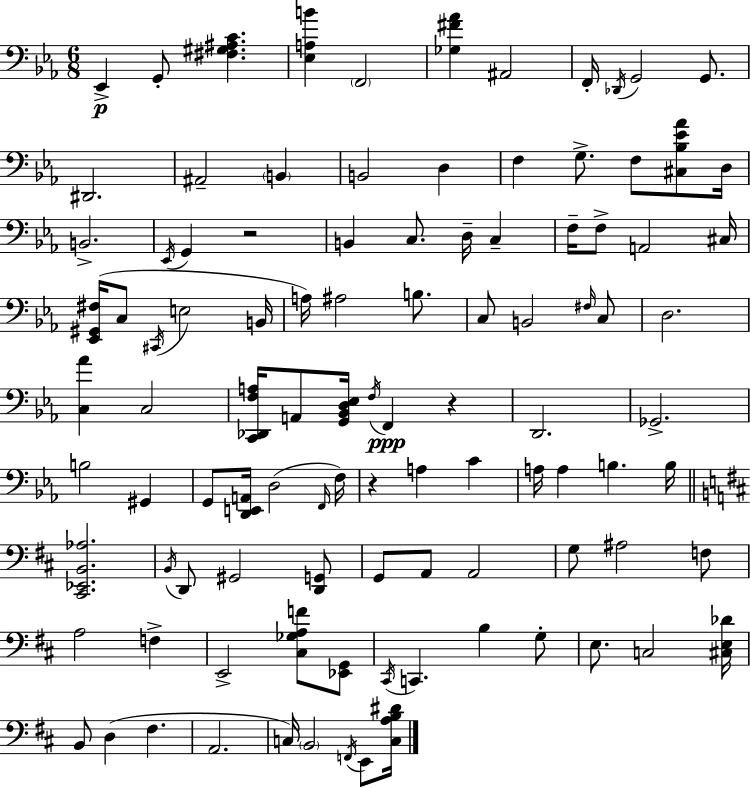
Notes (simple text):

Eb2/q G2/e [F#3,G#3,A#3,C4]/q. [Eb3,A3,B4]/q F2/h [Gb3,F#4,Ab4]/q A#2/h F2/s {Db2/s} G2/h G2/e. D#2/h. A#2/h B2/q B2/h D3/q F3/q G3/e. F3/e [C#3,Bb3,Eb4,Ab4]/e D3/s B2/h. {Eb2/s} G2/q R/h B2/q C3/e. D3/s C3/q F3/s F3/e A2/h C#3/s [Eb2,G#2,F#3]/s C3/e {C#2/s} E3/h B2/s A3/s A#3/h B3/e. C3/e B2/h {F#3/s} C3/e D3/h. [C3,Ab4]/q C3/h [C2,Db2,F3,A3]/s A2/e [G2,Bb2,D3,Eb3]/s {F3/s} F2/q R/q D2/h. Gb2/h. B3/h G#2/q G2/e [D2,E2,A2]/s D3/h {F2/s} F3/s R/q A3/q C4/q A3/s A3/q B3/q. B3/s [C#2,Eb2,B2,Ab3]/h. {B2/s} D2/e G#2/h [D2,G2]/e G2/e A2/e A2/h G3/e A#3/h F3/e A3/h F3/q E2/h [C#3,Gb3,A3,F4]/e [Eb2,G2]/e {C#2/s} C2/q. B3/q G3/e E3/e. C3/h [C#3,E3,Db4]/s B2/e D3/q F#3/q. A2/h. C3/s B2/h {F2/s} E2/e [C3,A3,B3,D#4]/s